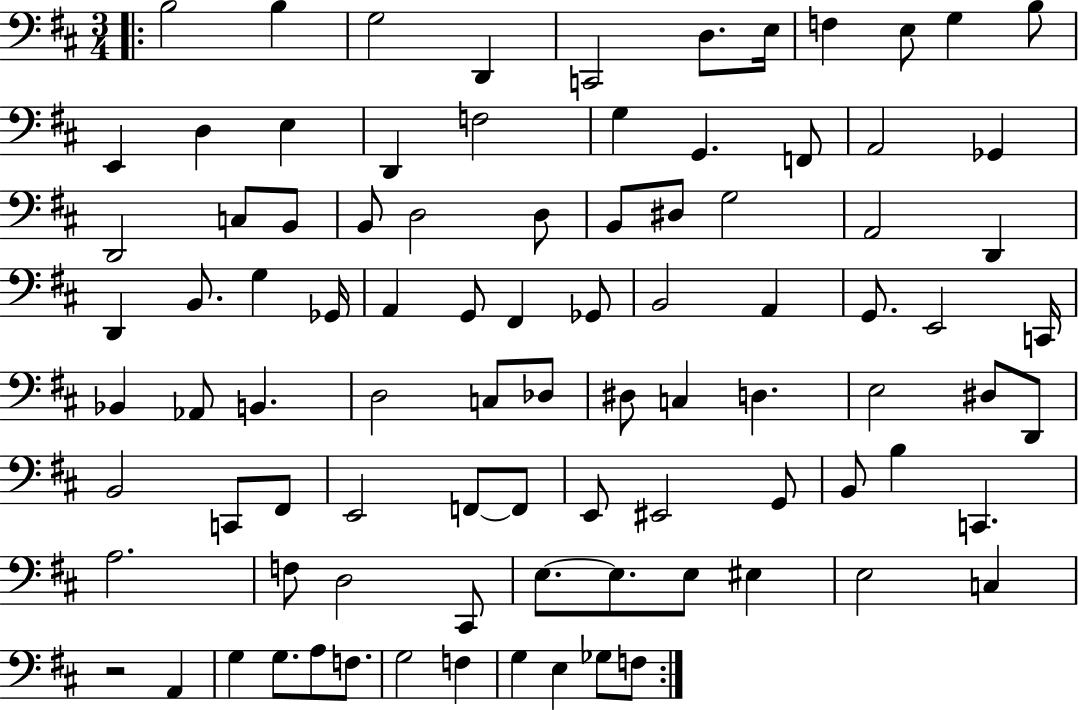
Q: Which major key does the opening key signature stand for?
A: D major